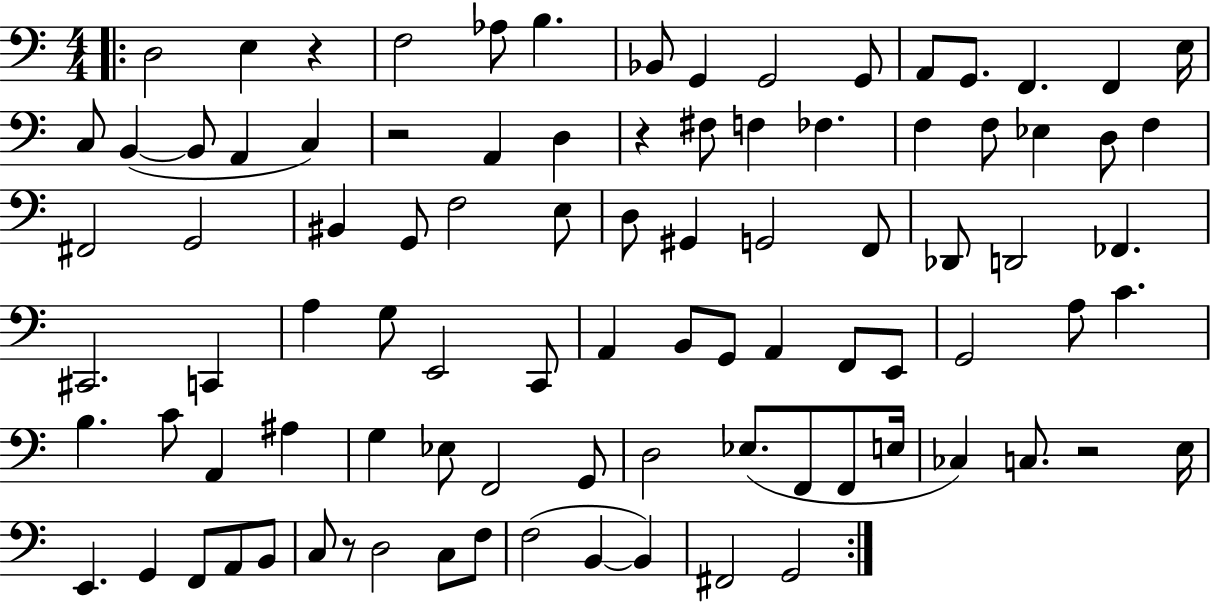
{
  \clef bass
  \numericTimeSignature
  \time 4/4
  \key c \major
  \repeat volta 2 { \bar ".|:" d2 e4 r4 | f2 aes8 b4. | bes,8 g,4 g,2 g,8 | a,8 g,8. f,4. f,4 e16 | \break c8 b,4~( b,8 a,4 c4) | r2 a,4 d4 | r4 fis8 f4 fes4. | f4 f8 ees4 d8 f4 | \break fis,2 g,2 | bis,4 g,8 f2 e8 | d8 gis,4 g,2 f,8 | des,8 d,2 fes,4. | \break cis,2. c,4 | a4 g8 e,2 c,8 | a,4 b,8 g,8 a,4 f,8 e,8 | g,2 a8 c'4. | \break b4. c'8 a,4 ais4 | g4 ees8 f,2 g,8 | d2 ees8.( f,8 f,8 e16 | ces4) c8. r2 e16 | \break e,4. g,4 f,8 a,8 b,8 | c8 r8 d2 c8 f8 | f2( b,4~ b,4) | fis,2 g,2 | \break }
}